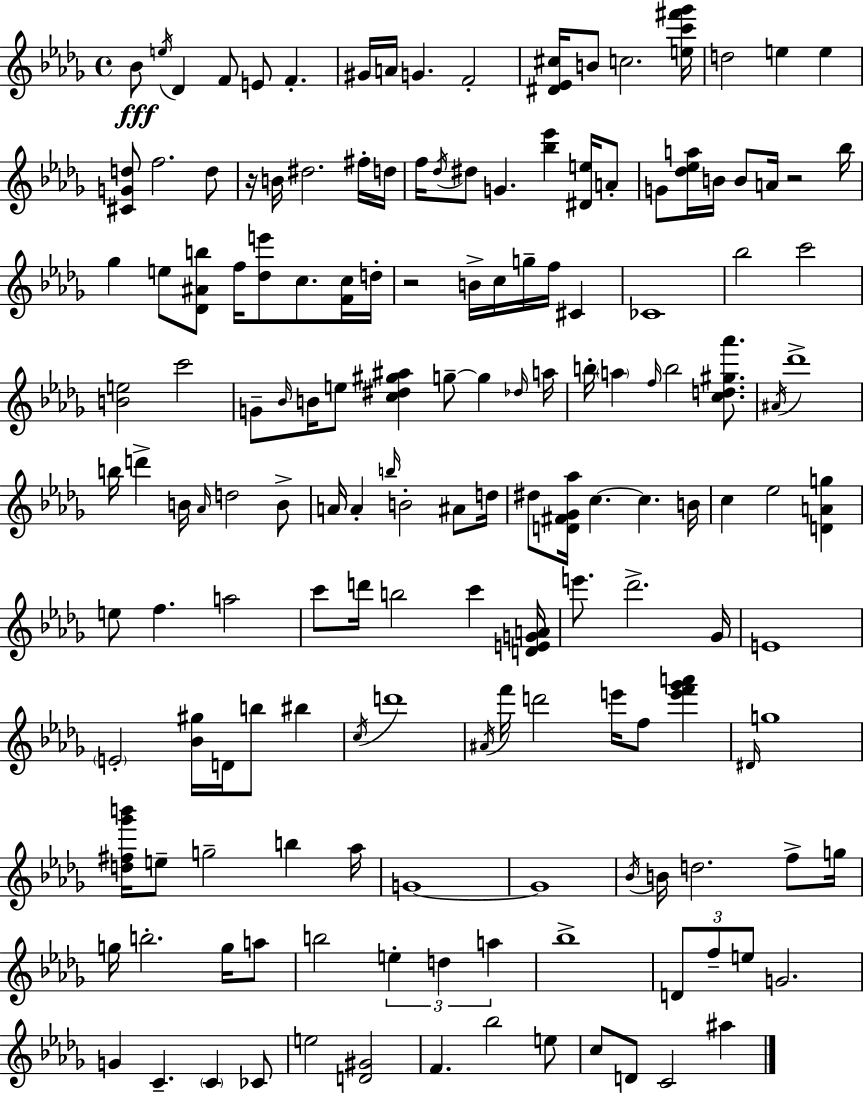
{
  \clef treble
  \time 4/4
  \defaultTimeSignature
  \key bes \minor
  bes'8\fff \acciaccatura { e''16 } des'4 f'8 e'8 f'4.-. | gis'16 a'16 g'4. f'2-. | <dis' ees' cis''>16 b'8 c''2. <e'' c''' fis''' ges'''>16 | d''2 e''4 e''4 | \break <cis' g' d''>8 f''2. d''8 | r16 b'16 dis''2. fis''16-. d''16 | f''16 \acciaccatura { des''16 } dis''8 g'4. <bes'' ees'''>4 <dis' e''>16 a'8-. | g'8 <des'' ees'' a''>16 b'16 b'8 a'16 r2 bes''16 | \break ges''4 e''8 <des' ais' b''>8 f''16 <des'' e'''>8 c''8. <f' c''>16 d''16-. | r2 b'16-> c''16 g''16-- f''16 cis'4 | ces'1 | bes''2 c'''2 | \break <b' e''>2 c'''2 | g'8-- \grace { bes'16 } b'16 e''8 <c'' dis'' gis'' ais''>4 g''8--~ g''4 \grace { des''16 } a''16 | b''16-. \parenthesize a''4 \grace { f''16 } b''2 <c'' d'' gis'' aes'''>8. | \acciaccatura { ais'16 } des'''1-> | \break b''16 d'''4-> b'16 \grace { aes'16 } d''2 b'8-> | a'16 a'4-. \grace { b''16 } b'2-. ais'8 d''16 | dis''8 <d' fis' ges' aes''>16 c''4.~ c''4. b'16 | c''4 ees''2 <d' a' g''>4 | \break e''8 f''4. a''2 | c'''8 d'''16 b''2 c'''4 <d' e' g' a'>16 | e'''8. des'''2.-> ges'16 | e'1 | \break \parenthesize e'2-. <bes' gis''>16 d'16 b''8 bis''4 | \acciaccatura { c''16 } d'''1 | \acciaccatura { ais'16 } f'''16 d'''2 e'''16 f''8 <e''' f''' ges''' a'''>4 | \grace { dis'16 } g''1 | \break <d'' fis'' ges''' b'''>16 e''8-- g''2-- b''4 aes''16 | g'1~ | g'1 | \acciaccatura { bes'16 } b'16 d''2. f''8-> g''16 | \break g''16 b''2.-. g''16 a''8 | b''2 \tuplet 3/2 { e''4-. d''4 a''4 } | bes''1-> | \tuplet 3/2 { d'8 f''8-- e''8 } g'2. | \break g'4 c'4.-- \parenthesize c'4 ces'8 | e''2 <d' gis'>2 | f'4. bes''2 e''8 | c''8 d'8 c'2 ais''4 | \break \bar "|."
}